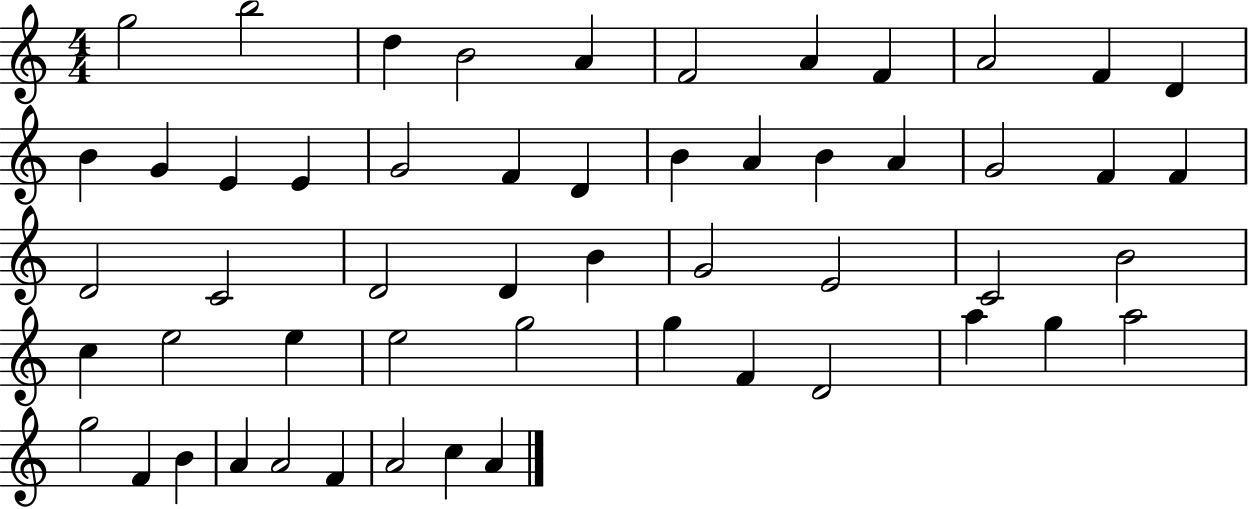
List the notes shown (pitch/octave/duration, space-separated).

G5/h B5/h D5/q B4/h A4/q F4/h A4/q F4/q A4/h F4/q D4/q B4/q G4/q E4/q E4/q G4/h F4/q D4/q B4/q A4/q B4/q A4/q G4/h F4/q F4/q D4/h C4/h D4/h D4/q B4/q G4/h E4/h C4/h B4/h C5/q E5/h E5/q E5/h G5/h G5/q F4/q D4/h A5/q G5/q A5/h G5/h F4/q B4/q A4/q A4/h F4/q A4/h C5/q A4/q